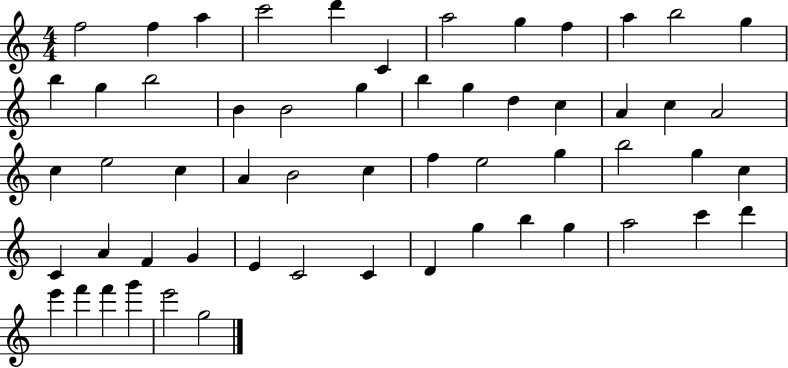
{
  \clef treble
  \numericTimeSignature
  \time 4/4
  \key c \major
  f''2 f''4 a''4 | c'''2 d'''4 c'4 | a''2 g''4 f''4 | a''4 b''2 g''4 | \break b''4 g''4 b''2 | b'4 b'2 g''4 | b''4 g''4 d''4 c''4 | a'4 c''4 a'2 | \break c''4 e''2 c''4 | a'4 b'2 c''4 | f''4 e''2 g''4 | b''2 g''4 c''4 | \break c'4 a'4 f'4 g'4 | e'4 c'2 c'4 | d'4 g''4 b''4 g''4 | a''2 c'''4 d'''4 | \break e'''4 f'''4 f'''4 g'''4 | e'''2 g''2 | \bar "|."
}